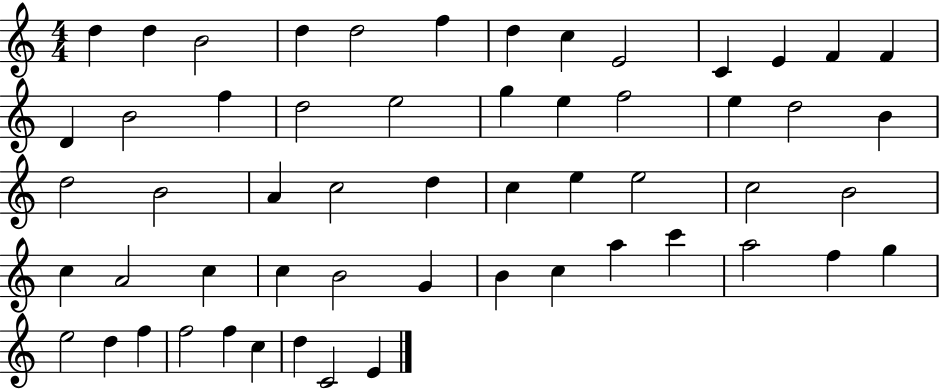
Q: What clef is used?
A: treble